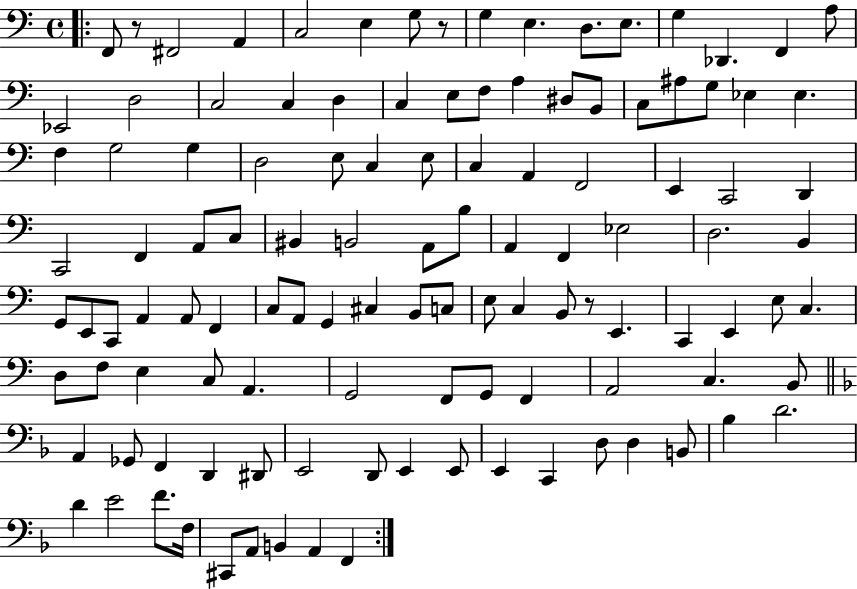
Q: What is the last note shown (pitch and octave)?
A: F2